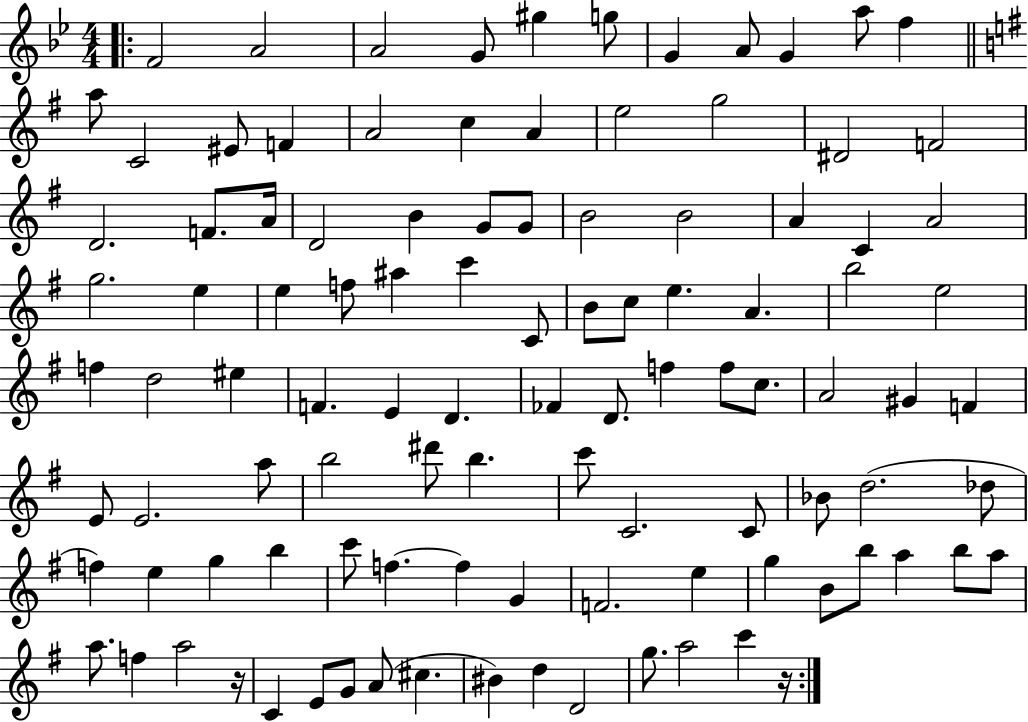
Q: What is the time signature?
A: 4/4